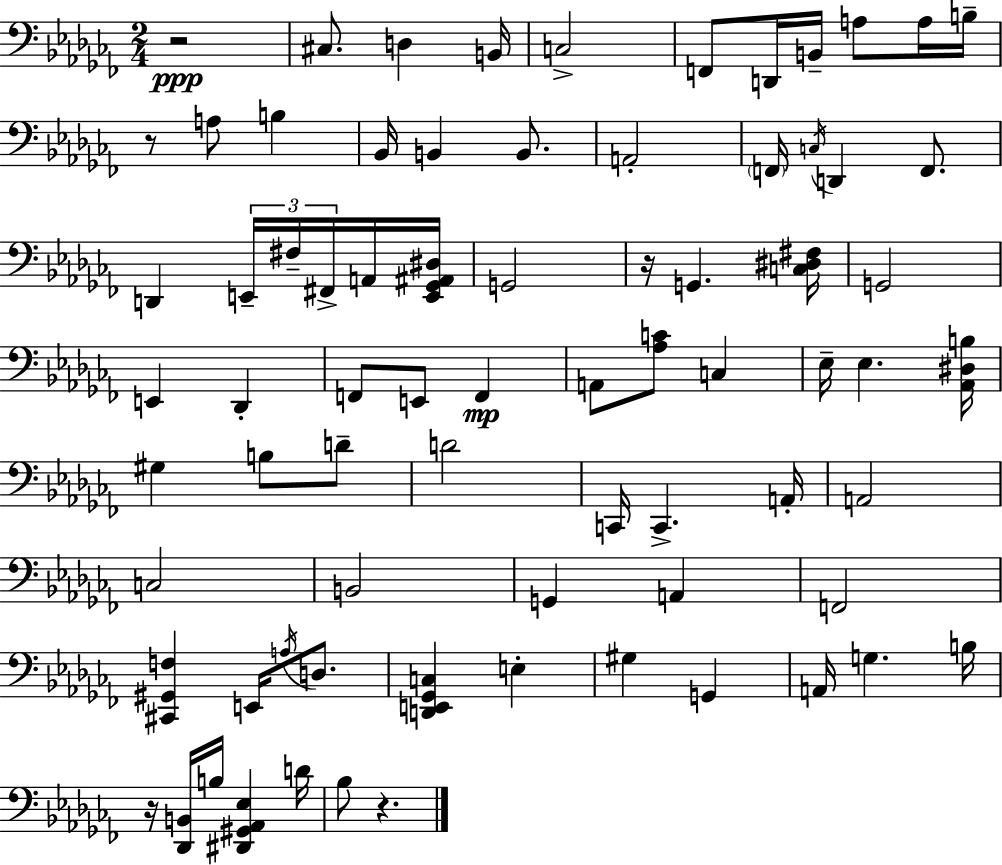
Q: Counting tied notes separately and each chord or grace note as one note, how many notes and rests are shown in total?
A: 75